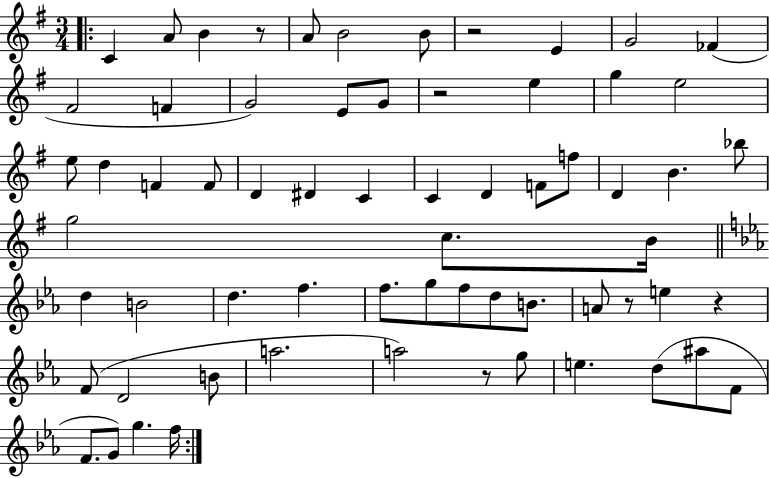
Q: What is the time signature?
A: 3/4